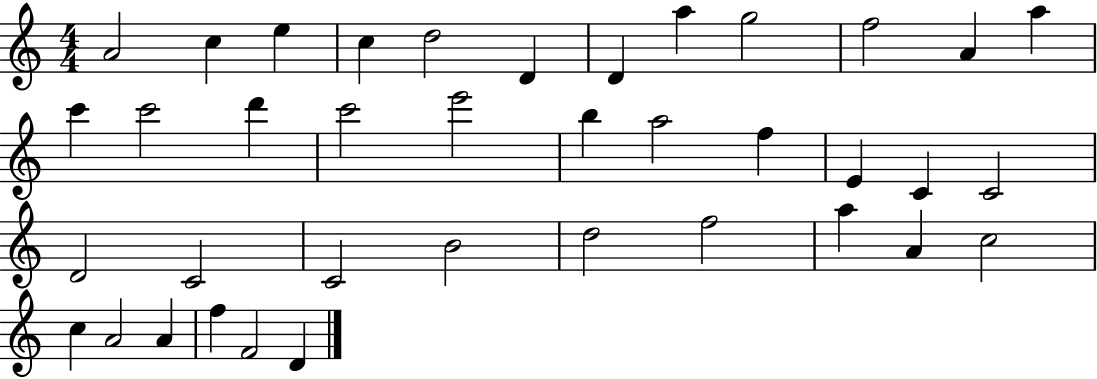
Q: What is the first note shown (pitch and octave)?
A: A4